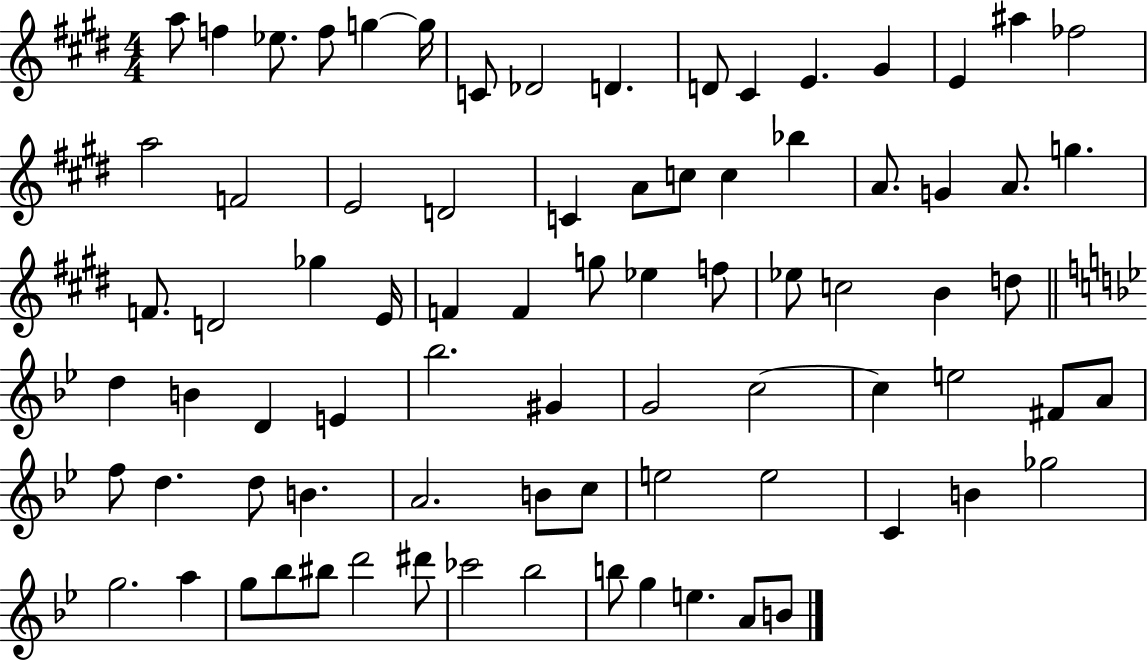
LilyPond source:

{
  \clef treble
  \numericTimeSignature
  \time 4/4
  \key e \major
  a''8 f''4 ees''8. f''8 g''4~ g''16 | c'8 des'2 d'4. | d'8 cis'4 e'4. gis'4 | e'4 ais''4 fes''2 | \break a''2 f'2 | e'2 d'2 | c'4 a'8 c''8 c''4 bes''4 | a'8. g'4 a'8. g''4. | \break f'8. d'2 ges''4 e'16 | f'4 f'4 g''8 ees''4 f''8 | ees''8 c''2 b'4 d''8 | \bar "||" \break \key g \minor d''4 b'4 d'4 e'4 | bes''2. gis'4 | g'2 c''2~ | c''4 e''2 fis'8 a'8 | \break f''8 d''4. d''8 b'4. | a'2. b'8 c''8 | e''2 e''2 | c'4 b'4 ges''2 | \break g''2. a''4 | g''8 bes''8 bis''8 d'''2 dis'''8 | ces'''2 bes''2 | b''8 g''4 e''4. a'8 b'8 | \break \bar "|."
}